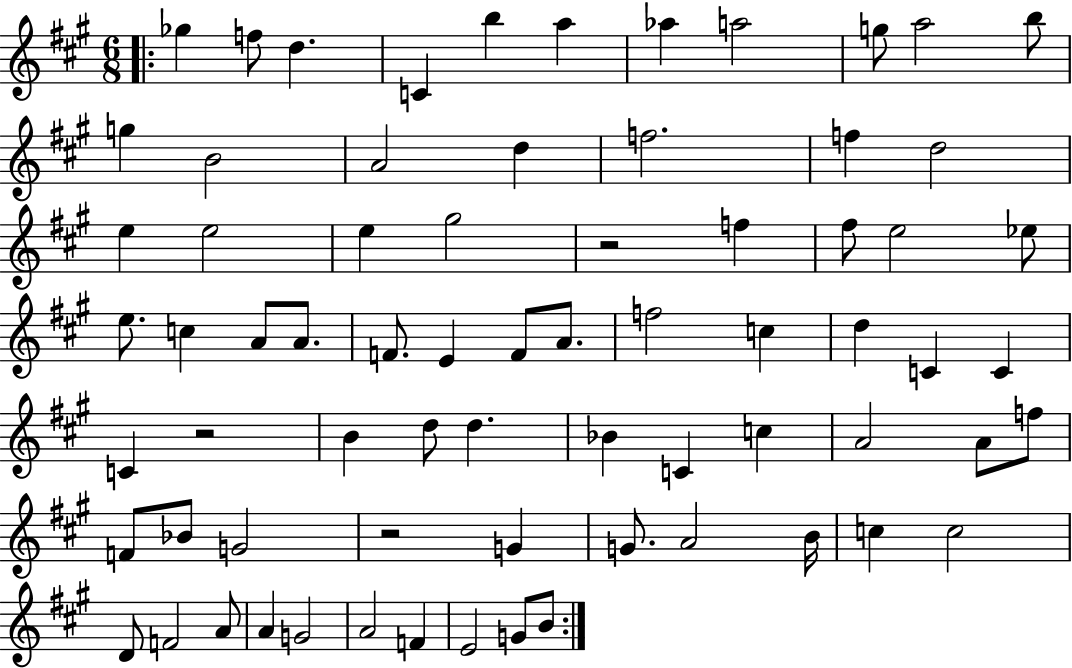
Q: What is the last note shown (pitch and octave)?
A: B4